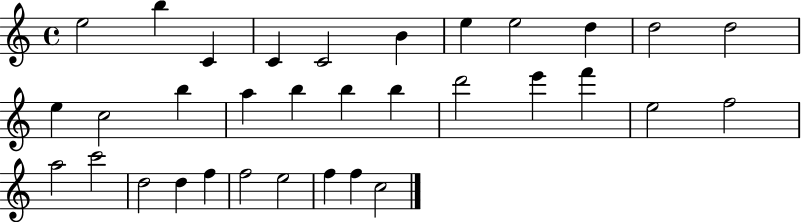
X:1
T:
M:C
L:1/8
K:C
e4 b2 C2 | C2 C4 B2 | e2 e4 d2 | d4 d4 |
e2 c4 b2 | a2 b2 b2 b2 | d'4 e'2 f'2 | e4 f4 |
a4 c'4 | d4 d2 f2 | f4 e4 | f2 f2 c4 |]